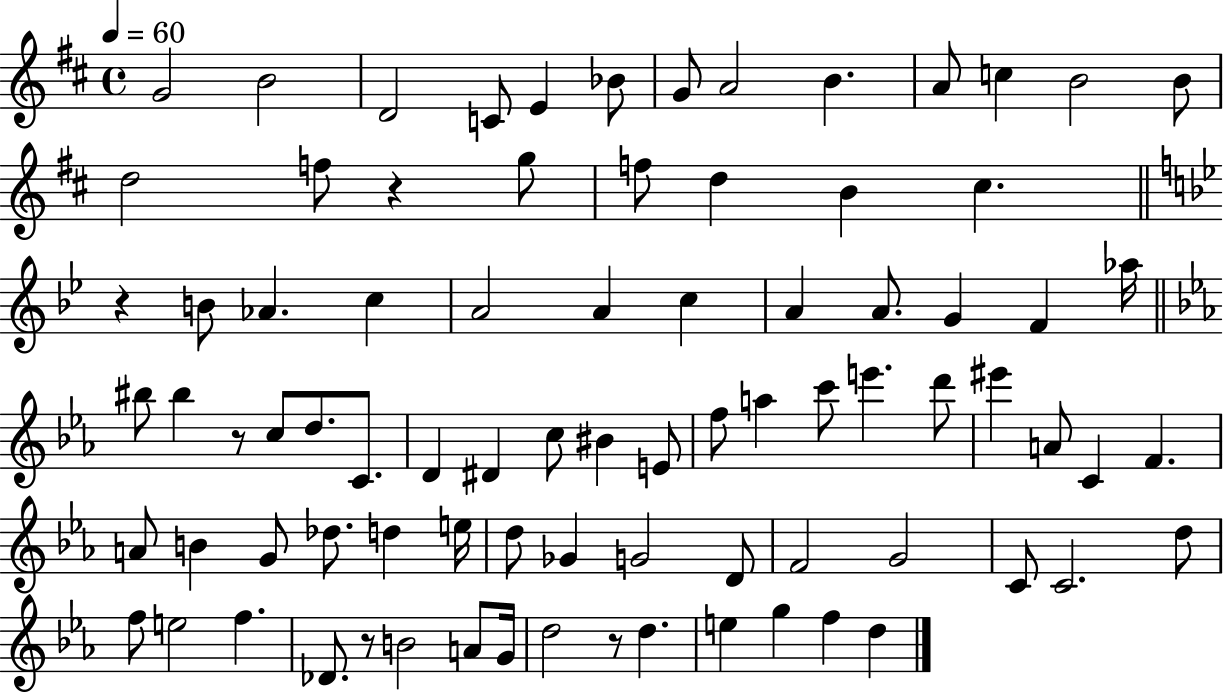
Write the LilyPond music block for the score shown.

{
  \clef treble
  \time 4/4
  \defaultTimeSignature
  \key d \major
  \tempo 4 = 60
  g'2 b'2 | d'2 c'8 e'4 bes'8 | g'8 a'2 b'4. | a'8 c''4 b'2 b'8 | \break d''2 f''8 r4 g''8 | f''8 d''4 b'4 cis''4. | \bar "||" \break \key g \minor r4 b'8 aes'4. c''4 | a'2 a'4 c''4 | a'4 a'8. g'4 f'4 aes''16 | \bar "||" \break \key ees \major bis''8 bis''4 r8 c''8 d''8. c'8. | d'4 dis'4 c''8 bis'4 e'8 | f''8 a''4 c'''8 e'''4. d'''8 | eis'''4 a'8 c'4 f'4. | \break a'8 b'4 g'8 des''8. d''4 e''16 | d''8 ges'4 g'2 d'8 | f'2 g'2 | c'8 c'2. d''8 | \break f''8 e''2 f''4. | des'8. r8 b'2 a'8 g'16 | d''2 r8 d''4. | e''4 g''4 f''4 d''4 | \break \bar "|."
}